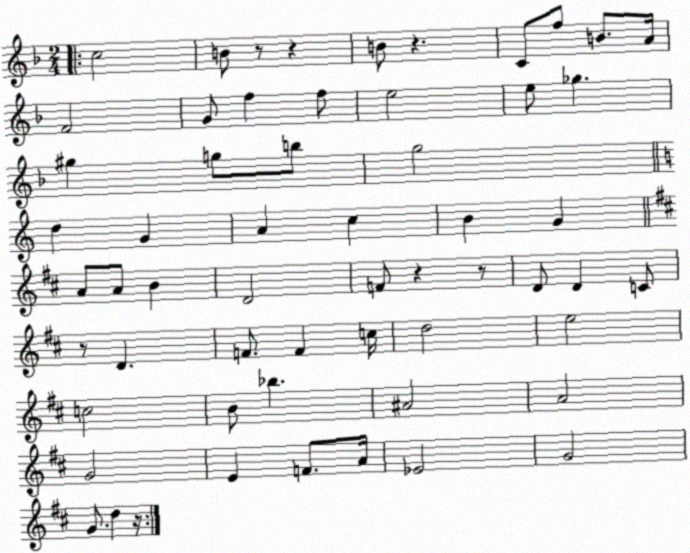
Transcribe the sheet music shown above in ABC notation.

X:1
T:
M:2/4
L:1/8
K:F
|: c4 | =B z z2 | =B z3 | C f =B3/2 A/2 |
F4 | G f2 f | e4 | e _g3 |
^g2 =g =b | g4 ||
K:Am
d2 G2 | A2 c2 | B2 G2 ||
K:Bm
A A B2 | D4 | =F z2 z | D D2 =C |
z D3 | =F3/2 =F2 =c/2 | d4 | e4 |
=c4 | B _b3 | ^A4 | A4 |
G4 | E2 =F3/2 A/2 | _E4 | G4 |
G3/2 d2 z/2 :|